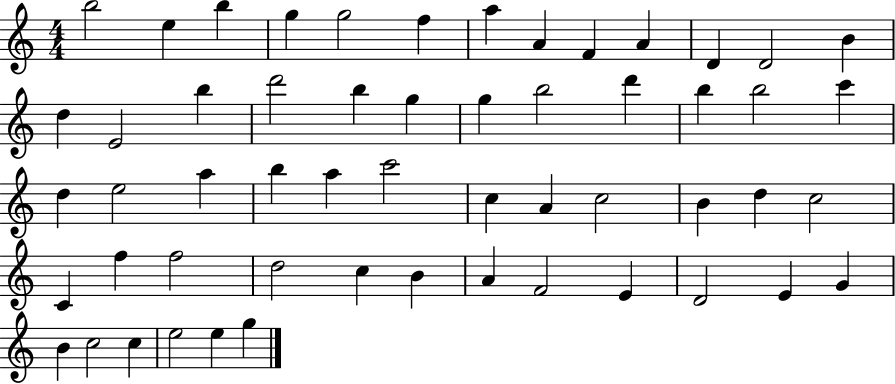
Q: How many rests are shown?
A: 0